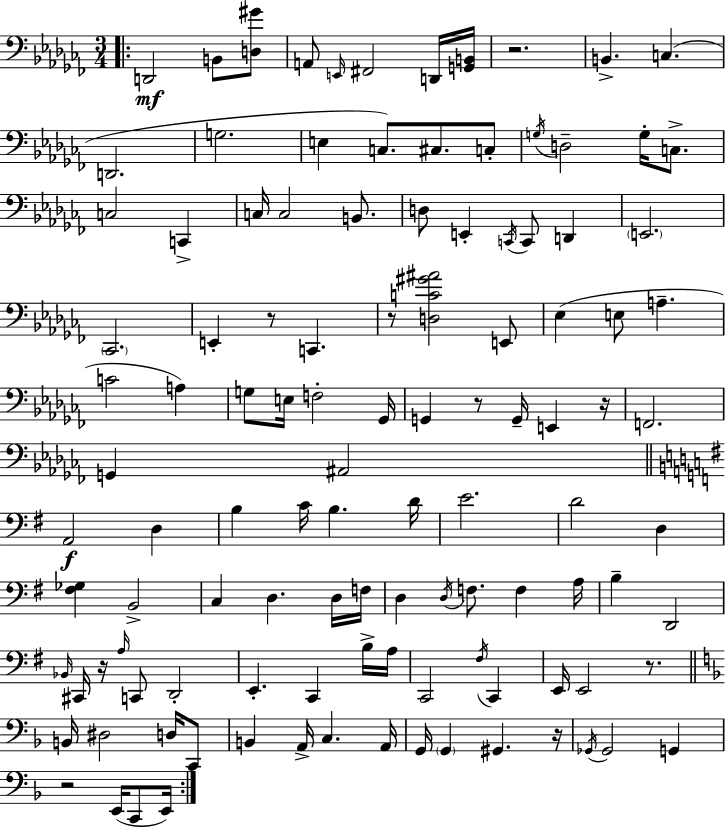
X:1
T:
M:3/4
L:1/8
K:Abm clef=bass
|: !mf!=D,,4 =B,, [=D,^G] | =A,, {=E,,/2} ^F,,4 =D,,/2 [=G,,=B,,]/2 | z6 | !accent!=B,,3 (=C,3 |
=D,,6 | =G,6 | =E,2 =C,3/2) ^C,3/2 .=C, | {/=G,/2} !tenuto!=D,4 .=G,/2 !accent!=C,3/2 |
=C,4 !accent!=C,,2 | =C,/2 =C,4 =B,,3/2 | =D, .=E,,2 {/=C,,/2} =C,, =D,,2 | =E,,6 |
C,,6 | .=E,,2 z =C,,3 | z [=D,=C^G^A]4 =E,, | (E,2 =E, !tenuto!=A,3 |
=C4 =A,2) | =G, =E,/2 .=F,4 _G,,/2 | =G,,2 z !tenuto!=G,,/2 =E,,2 z/2 | =F,,6 |
=G,,2 ^A,,4 ||
K:Em clef=bass
!f!A,,4 D,2 | B,2 C/2 B,3 D/2 | E6 | D4 D,2 |
[F,_G,]2 !accent!B,,4 | C,2 D,3 D,/2 =F,/2 | D,2 {/D,/2} =F,3/2 =F,2 A,/2 | !tenuto!B,2 D,,4 |
{_B,,/2} ^C,,/2 z/2 {A,/2} =C,, .D,,4 | .E,,3 C,,2 !accent!B,/2 A,/2 | C,,4 {/F,/2} C,,2 | E,,/2 E,,4 z3/2 ||
K:F clef=bass
=B,,/2 ^D,4 =D,/2 C,, | =B,,2 !accent!A,,/2 C,3 A,,/2 | G,,/2 G,,2 ^G,,3 z/2 | {/_G,,/2} _G,,4 =G,,2 |
z4 (E,,/2 C,, E,,/2) :|